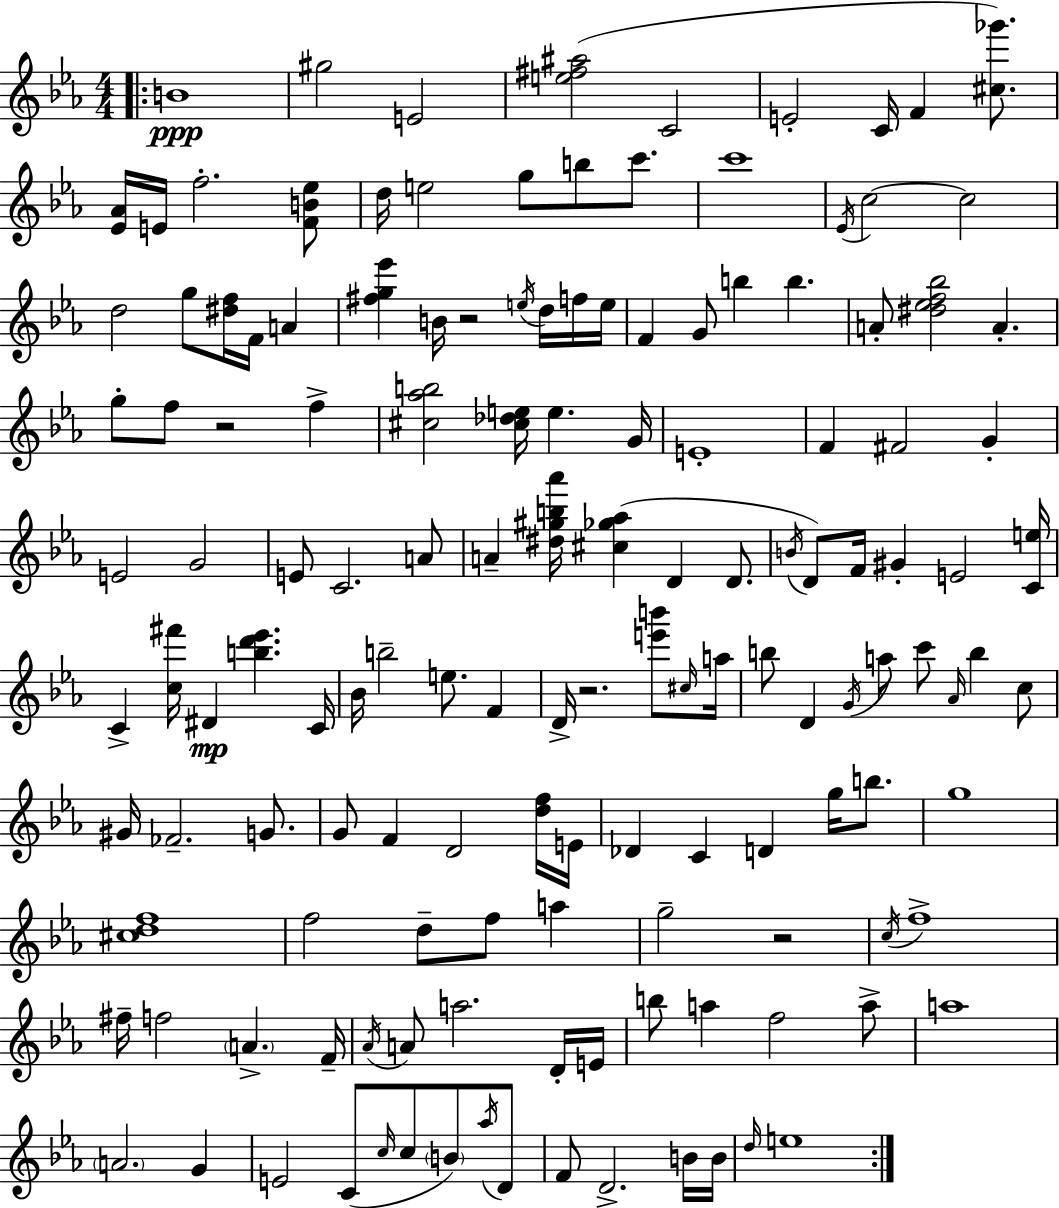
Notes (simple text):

B4/w G#5/h E4/h [E5,F#5,A#5]/h C4/h E4/h C4/s F4/q [C#5,Gb6]/e. [Eb4,Ab4]/s E4/s F5/h. [F4,B4,Eb5]/e D5/s E5/h G5/e B5/e C6/e. C6/w {Eb4/s} C5/h C5/h D5/h G5/e [D#5,F5]/s F4/s A4/q [F#5,G5,Eb6]/q B4/s R/h {E5/s} D5/s F5/s E5/s F4/q G4/e B5/q B5/q. A4/e [D#5,Eb5,F5,Bb5]/h A4/q. G5/e F5/e R/h F5/q [C#5,Ab5,B5]/h [C#5,Db5,E5]/s E5/q. G4/s E4/w F4/q F#4/h G4/q E4/h G4/h E4/e C4/h. A4/e A4/q [D#5,G#5,B5,Ab6]/s [C#5,Gb5,Ab5]/q D4/q D4/e. {B4/s} D4/e F4/s G#4/q E4/h [C4,E5]/s C4/q [C5,F#6]/s D#4/q [B5,D6,Eb6]/q. C4/s Bb4/s B5/h E5/e. F4/q D4/s R/h. [E6,B6]/e {C#5/s} A5/s B5/e D4/q {G4/s} A5/e C6/e {Ab4/s} B5/q C5/e G#4/s Fb4/h. G4/e. G4/e F4/q D4/h [D5,F5]/s E4/s Db4/q C4/q D4/q G5/s B5/e. G5/w [C#5,D5,F5]/w F5/h D5/e F5/e A5/q G5/h R/h {C5/s} F5/w F#5/s F5/h A4/q. F4/s {Ab4/s} A4/e A5/h. D4/s E4/s B5/e A5/q F5/h A5/e A5/w A4/h. G4/q E4/h C4/e {C5/s} C5/e B4/e {Ab5/s} D4/e F4/e D4/h. B4/s B4/s {D5/s} E5/w